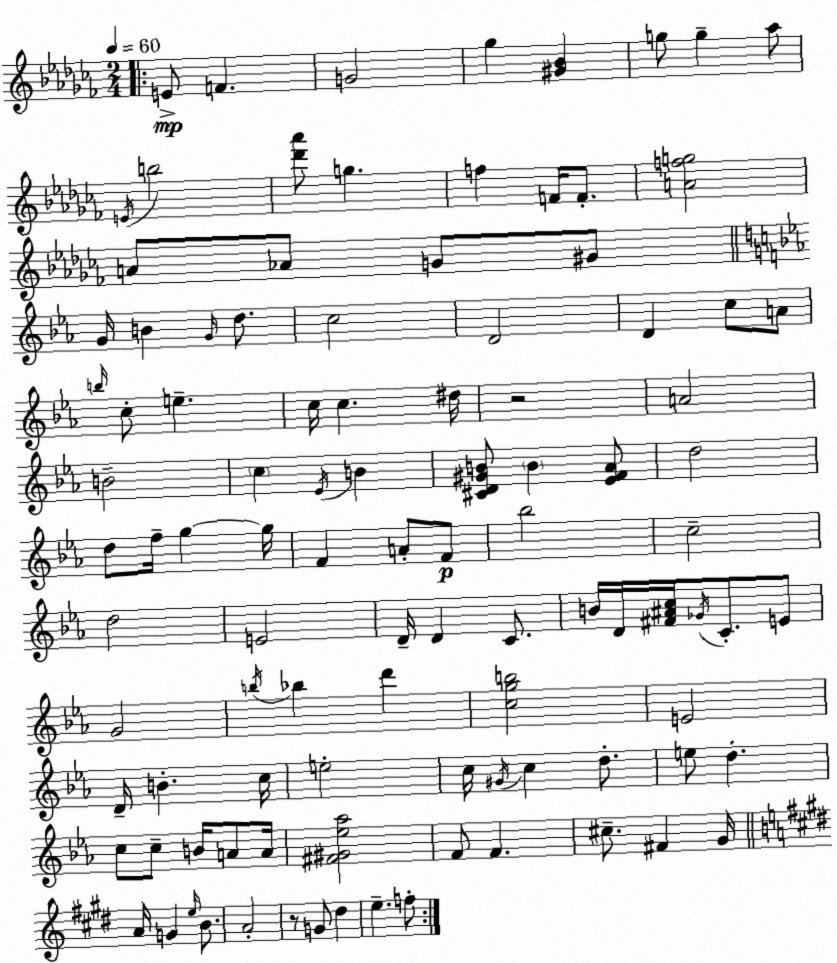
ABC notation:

X:1
T:
M:2/4
L:1/8
Q:1/4=60
K:Abm
|: !mp!!accent!=E =F3 | =G4 | g2 [^GB]2 | =g !tenuto!=g2 a |
{/=E/2} =b4 | [d'a'] =g3 | =f2 =F/2 .=F3/2 | [=A=f=g]4 |
=A _A =G ^G ||
K:Eb
G/2 =B2 {G/2} d3/2 | c4 | D4 | D2 c =A |
{=b/2} .c !tenuto!=e3 | c/2 c3 ^d/2 | z4 | =A4 |
!tenuto!=B4 | c2 {/E/2} =B2 | [^CD^G=B] =B2 [EFA] | d4 |
d !tenuto!f/2 g2- g/2 | F2 .=A !p!F | b4 | !tenuto!c4 |
d4 | =E4 | !tenuto!D/2 D2 C3/2 | =B/2 D/2 [^F^Ac]/2 {/_G/2} .C3/2 =E |
G4 | {/=b/2} _b2 d'2 | [cg=b]4 | =E4 |
!tenuto!D/2 .=B3 c/2 | .=e4 | c/2 {/^G/2} c2 .d3/2 | =e .d3 |
c !tenuto!c =B/2 =A =A/2 | [^F^Gea]4 | F F3 | !tenuto!^c3/2 ^F2 G/2 ||
K:E
A/2 =G2 {e/2} B3/2 | .A4 | z =G d2 | !tenuto!e3 .=f :|